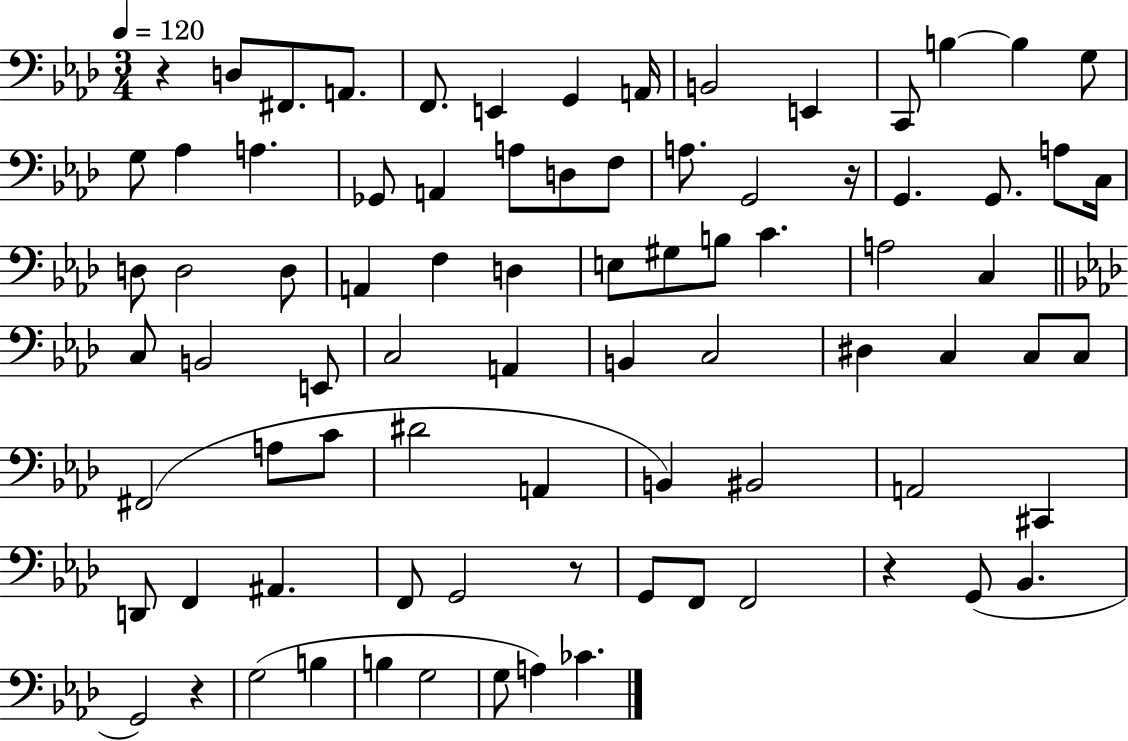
X:1
T:
M:3/4
L:1/8
Q:1/4=120
K:Ab clef=bass
z2 =D, ^F,,3/2 =A,,3/2 | F,,3/2 =E,,2 G,,2 =A,,/2 | =B,,4 =E,,2 | C,, =B,2- =B,2 G, |
G, A,2 =A,3 | _G,, =A,,2 =A, =D, F, | =A,3/2 G,,4 z/2 | G,,3 G,,3/2 =A, C,/2 |
=D, =D,4 =D, | =A,,2 F,2 =D,2 | =E, ^G, =B, C3 | =A,4 C,2 ||
K:Ab clef=bass
C, =B,,4 =E,, | C,4 =A,,2 | =B,,2 C,4 | ^D,2 C,2 C, C, |
(^F,,4 =A, C | ^D4 =A,,2 | =B,,2) ^B,,4 | =A,,4 ^C,,2 |
=D,, F,,2 ^A,,3 | F,, G,,4 z | G,, F,, F,,4 | z2 (G,, B,,3 |
G,,4) z2 | (G,4 =B,2 | =B,2 G,4 | G, =A,2) _C3 |]